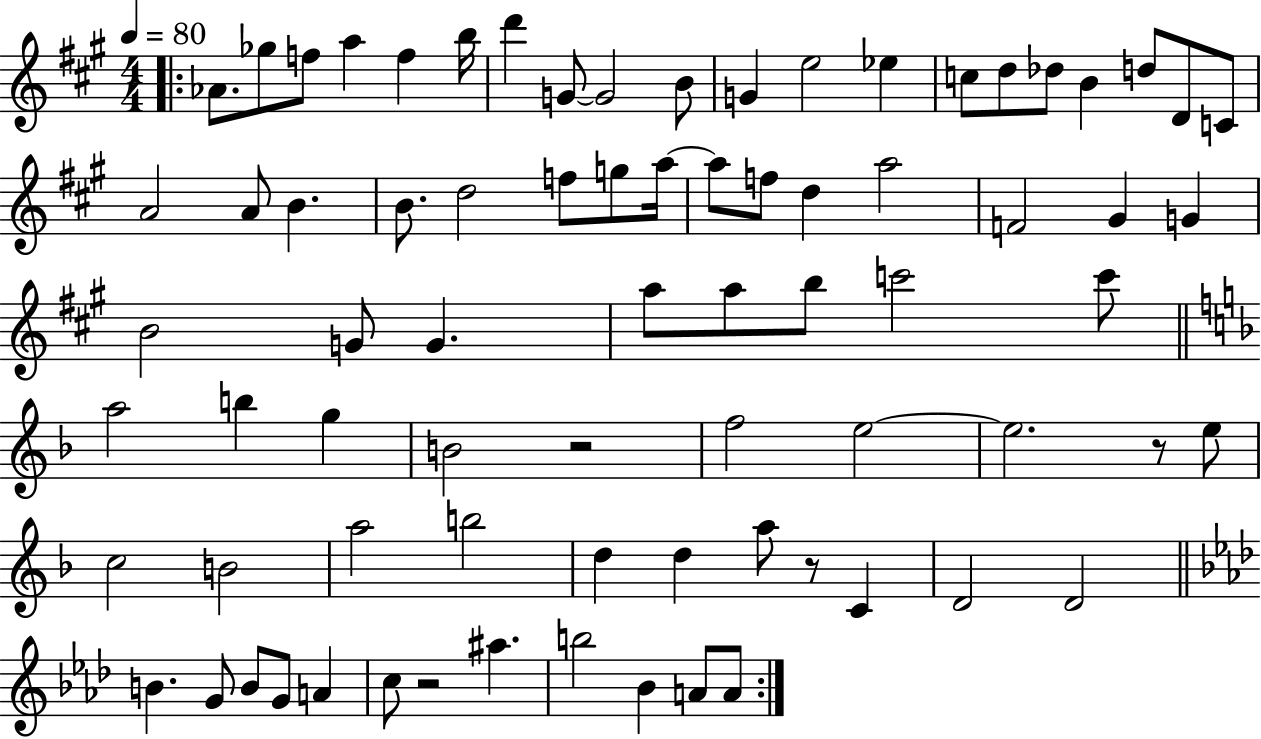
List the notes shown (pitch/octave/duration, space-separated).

Ab4/e. Gb5/e F5/e A5/q F5/q B5/s D6/q G4/e G4/h B4/e G4/q E5/h Eb5/q C5/e D5/e Db5/e B4/q D5/e D4/e C4/e A4/h A4/e B4/q. B4/e. D5/h F5/e G5/e A5/s A5/e F5/e D5/q A5/h F4/h G#4/q G4/q B4/h G4/e G4/q. A5/e A5/e B5/e C6/h C6/e A5/h B5/q G5/q B4/h R/h F5/h E5/h E5/h. R/e E5/e C5/h B4/h A5/h B5/h D5/q D5/q A5/e R/e C4/q D4/h D4/h B4/q. G4/e B4/e G4/e A4/q C5/e R/h A#5/q. B5/h Bb4/q A4/e A4/e